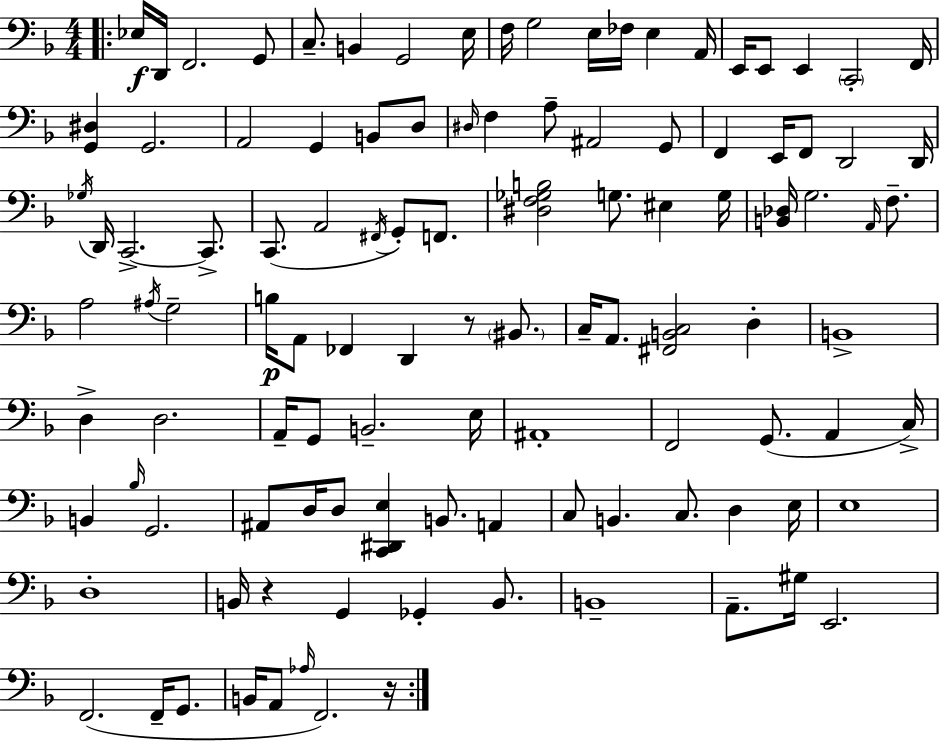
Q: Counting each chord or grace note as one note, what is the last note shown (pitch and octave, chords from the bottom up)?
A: F2